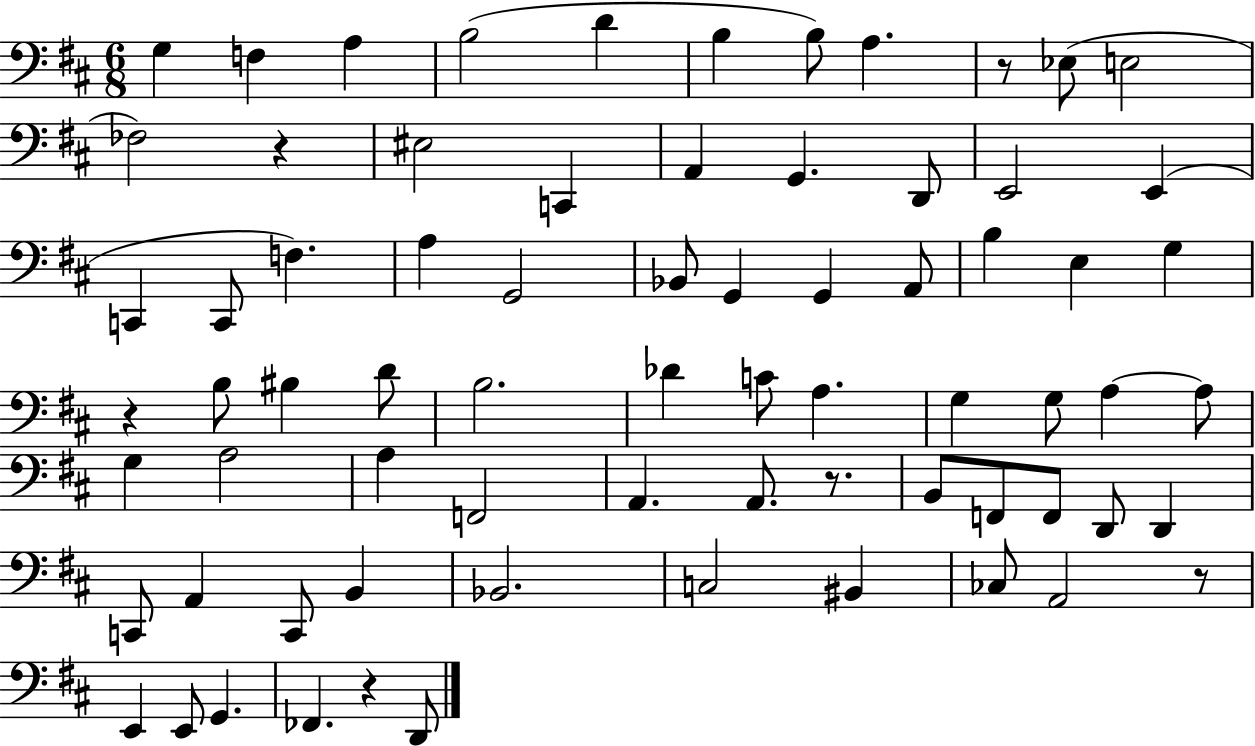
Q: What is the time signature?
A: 6/8